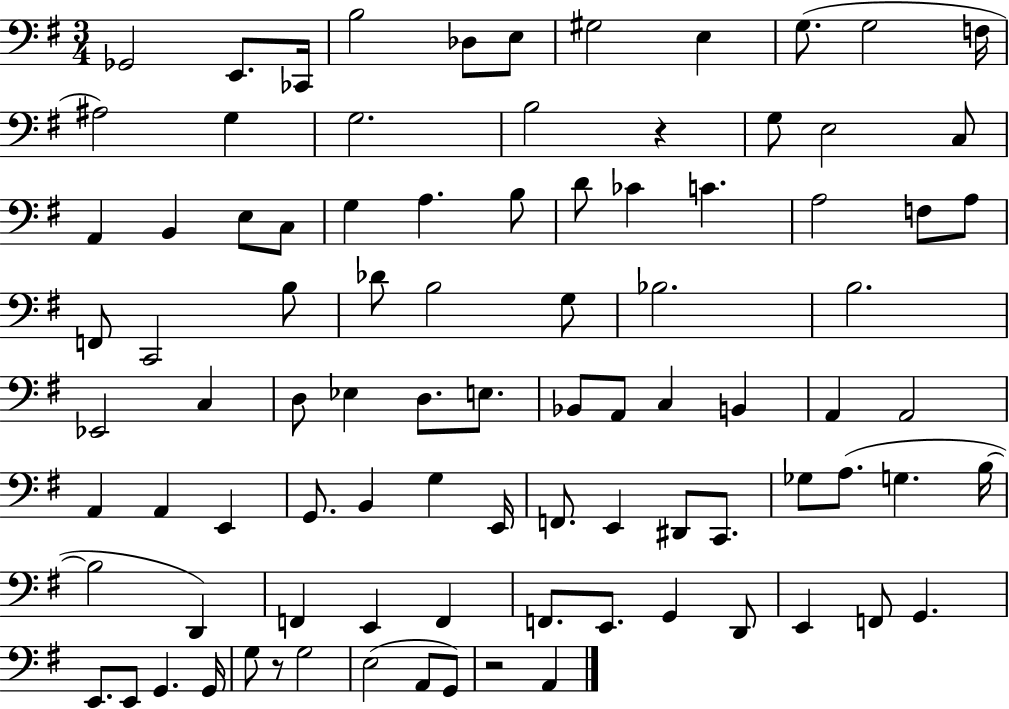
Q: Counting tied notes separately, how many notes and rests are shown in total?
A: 91